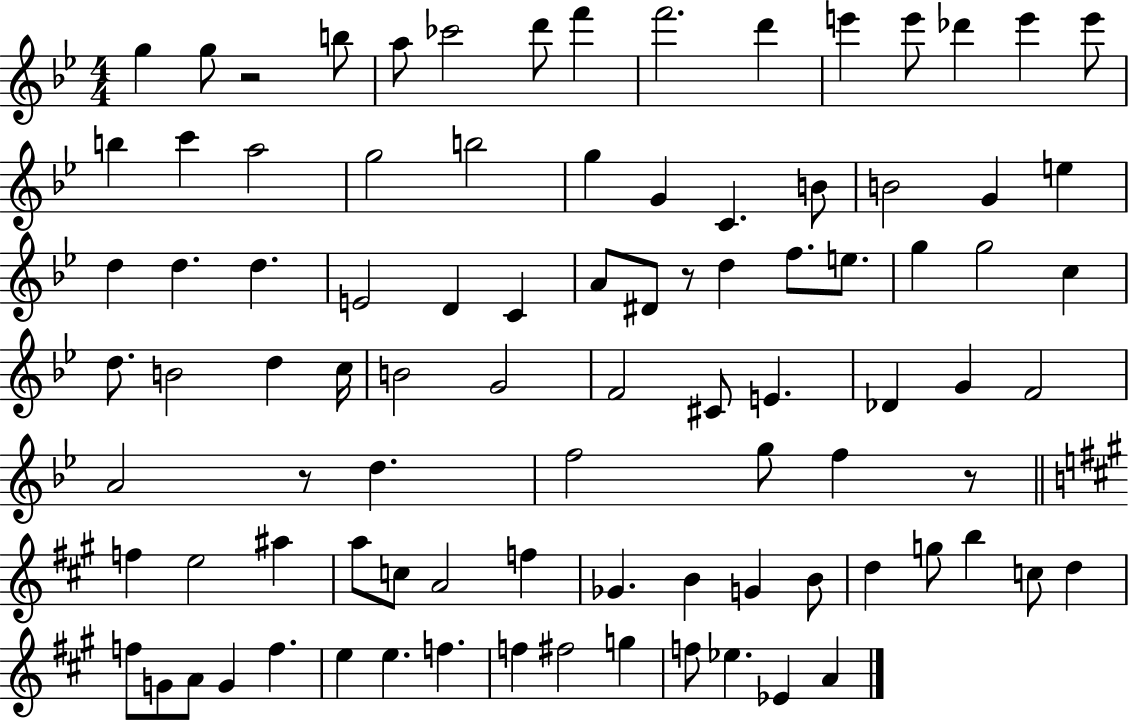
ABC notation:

X:1
T:
M:4/4
L:1/8
K:Bb
g2 g z4 =b | a _c'4 d' f'2 | f'6 d'2 | =e'2 =e' _d'2 =e'2 =e' |
=b2 c'2 a4 | g4 =b4 | g2 G2 C3 =B | =B4 G2 =e2 |
d2 d3 d3 | =E4 D2 C2 | A ^D z =d2 f3/2 =e3/2 | g2 g4 c2 |
d3/2 =B4 d2 c/2 | =B4 G4 | F4 ^C =E3 | _D2 G2 F4 |
A4 z d3 | f4 g f2 z ||
K:A
=f2 e4 ^a2 | a =c A4 =f2 | _G3 B2 =G2 B | d2 =g b2 =c d2 |
=f =G A =G2 =f3 | e2 e3 =f3 | =f2 ^f4 =g2 | =f _e3 _E2 A2 |]